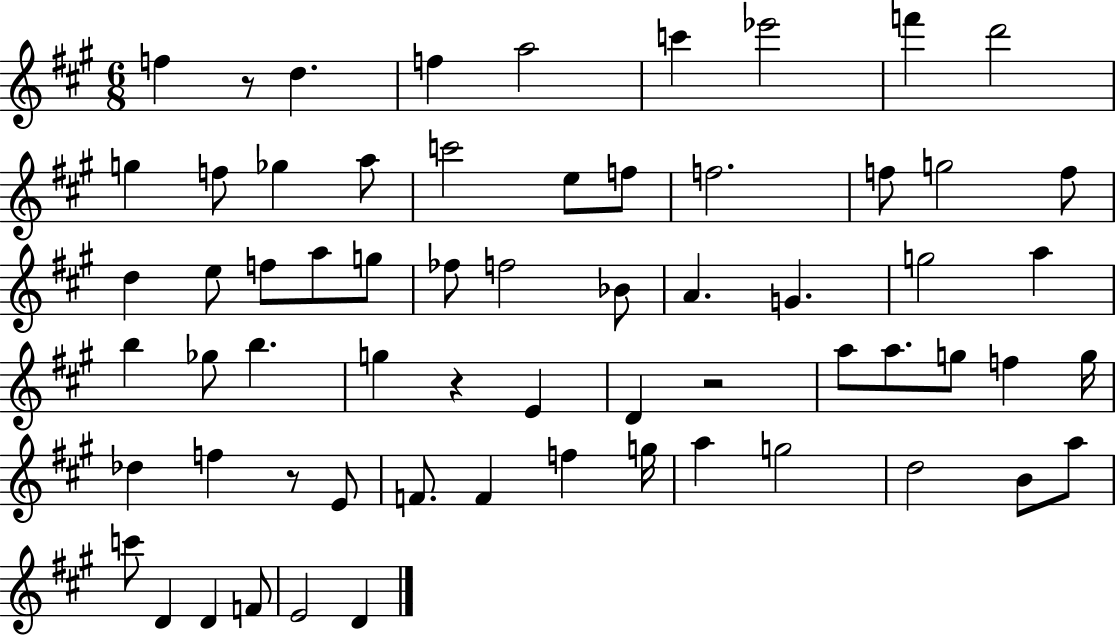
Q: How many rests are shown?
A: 4